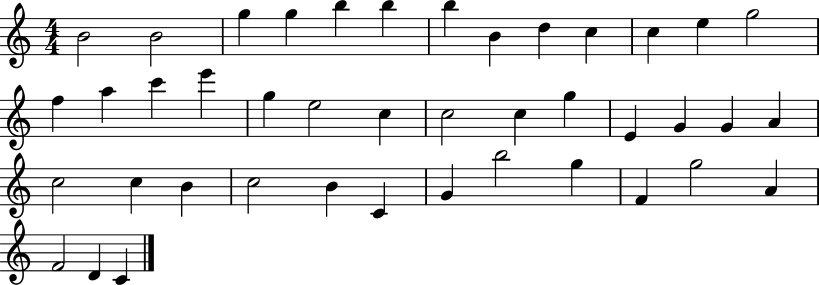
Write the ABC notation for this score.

X:1
T:
M:4/4
L:1/8
K:C
B4 B4 | g2 g2 b2 b2 | b2 B2 d2 c2 | c2 e2 g4 |
f2 a2 c'2 e'2 | g2 e4 c2 | c4 c2 g2 | E2 G2 G2 A2 |
c4 c2 B2 | c4 B2 C2 | G2 b4 g2 | F2 g4 A2 |
F4 D2 C2 |]